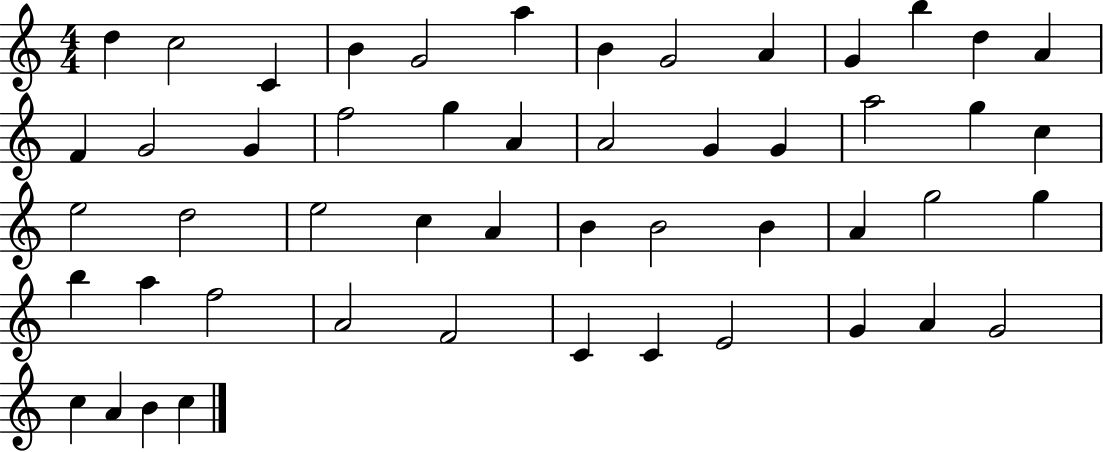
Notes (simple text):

D5/q C5/h C4/q B4/q G4/h A5/q B4/q G4/h A4/q G4/q B5/q D5/q A4/q F4/q G4/h G4/q F5/h G5/q A4/q A4/h G4/q G4/q A5/h G5/q C5/q E5/h D5/h E5/h C5/q A4/q B4/q B4/h B4/q A4/q G5/h G5/q B5/q A5/q F5/h A4/h F4/h C4/q C4/q E4/h G4/q A4/q G4/h C5/q A4/q B4/q C5/q